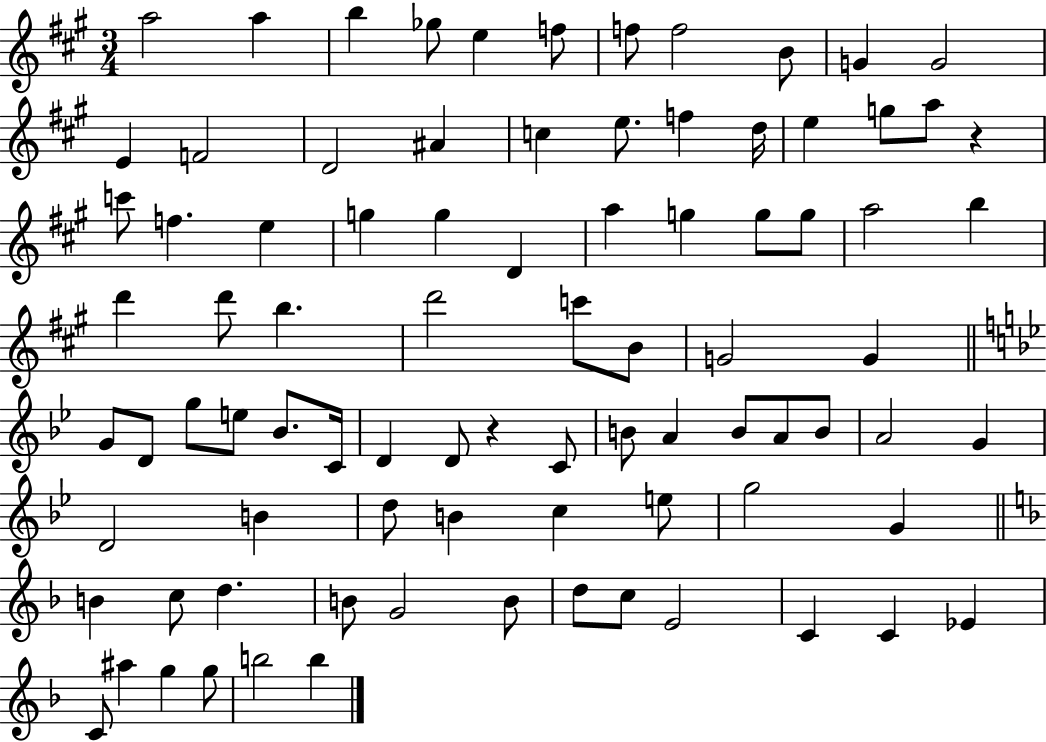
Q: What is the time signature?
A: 3/4